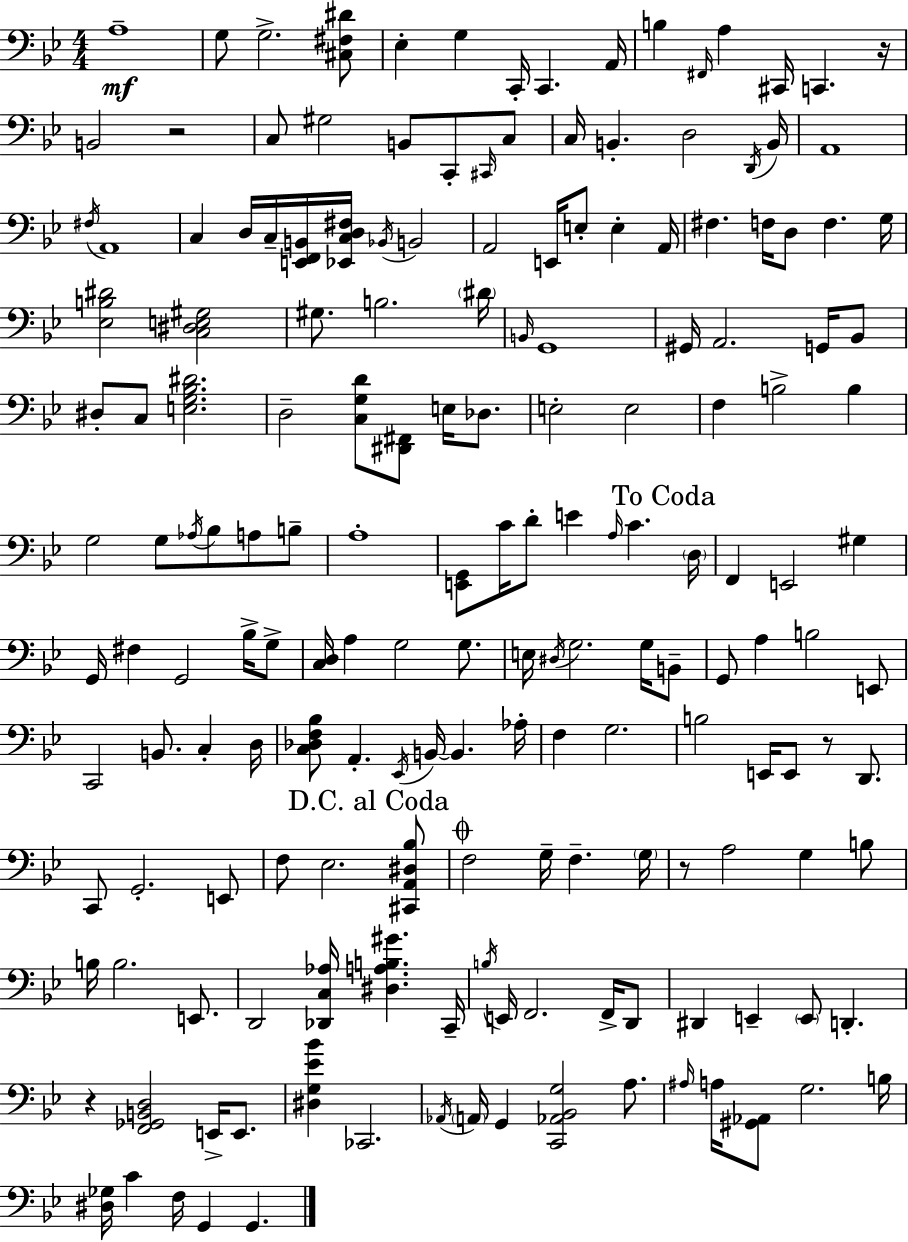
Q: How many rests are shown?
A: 5